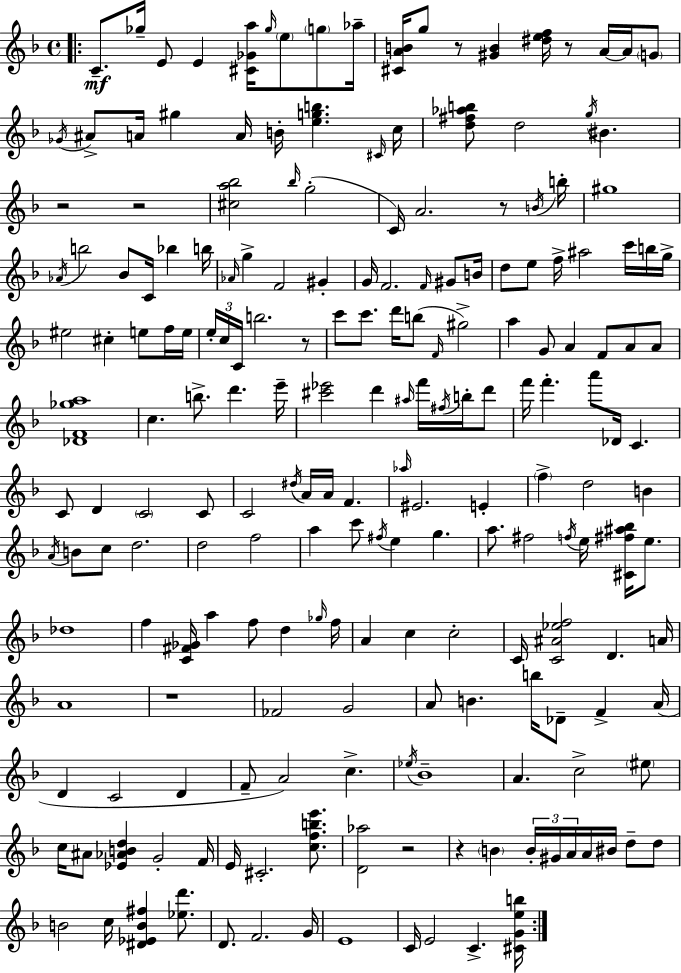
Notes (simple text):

C4/e. Gb5/s E4/e E4/q [C#4,Gb4,A5]/s {Gb5/s} E5/e G5/e Ab5/s [C#4,A4,B4]/s G5/e R/e [G#4,B4]/q [D#5,E5,F5]/s R/e A4/s A4/s G4/e {Gb4/s} A#4/e A4/s G#5/q A4/s B4/s [E5,G5,B5]/q. {C#4/s} C5/s [D5,F#5,Ab5,B5]/e D5/h {G5/s} B#4/q. R/h R/h [C#5,A5,Bb5]/h {Bb5/s} G5/h C4/s A4/h. R/e {B4/s} B5/s G#5/w {Ab4/s} B5/h Bb4/e C4/s Bb5/q B5/s {Ab4/s} G5/q F4/h G#4/q G4/s F4/h. {F4/s} G#4/e B4/s D5/e E5/e F5/s A#5/h C6/s B5/s G5/s E#5/h C#5/q E5/e F5/s E5/s 3(E5/s C5/s C4/s) B5/h. R/e C6/e C6/e. D6/s B5/e {F4/s} G#5/h A5/q G4/e A4/q F4/e A4/e A4/e [Db4,F4,Gb5,A5]/w C5/q. B5/e. D6/q. E6/s [C#6,Eb6]/h D6/q {A#5/s} F6/s {F#5/s} B5/s D6/e F6/s F6/q. A6/e Db4/s C4/q. C4/e D4/q C4/h C4/e C4/h {D#5/s} A4/s A4/s F4/q. {Ab5/s} E#4/h. E4/q F5/q D5/h B4/q {A4/s} B4/e C5/e D5/h. D5/h F5/h A5/q C6/e {F#5/s} E5/q G5/q. A5/e. F#5/h {F5/s} E5/s [C#4,F#5,A#5,Bb5]/s E5/e. Db5/w F5/q [C4,F#4,Gb4]/s A5/q F5/e D5/q {Gb5/s} F5/s A4/q C5/q C5/h C4/s [C4,A#4,Eb5,F5]/h D4/q. A4/s A4/w R/w Fb4/h G4/h A4/e B4/q. B5/s Db4/e F4/q A4/s D4/q C4/h D4/q F4/e A4/h C5/q. {Eb5/s} Bb4/w A4/q. C5/h E#5/e C5/s A#4/e [Eb4,Ab4,B4,D5]/q G4/h F4/s E4/s C#4/h. [C5,F5,B5,E6]/e. [D4,Ab5]/h R/h R/q B4/q 3(B4/s G#4/s A4/s) A4/s B#4/s D5/e D5/e B4/h C5/s [D#4,Eb4,B4,F#5]/q [Eb5,D6]/e. D4/e. F4/h. G4/s E4/w C4/s E4/h C4/q. [C#4,G4,E5,B5]/s